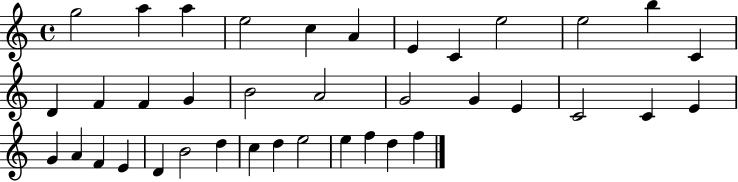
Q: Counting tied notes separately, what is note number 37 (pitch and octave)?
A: D5